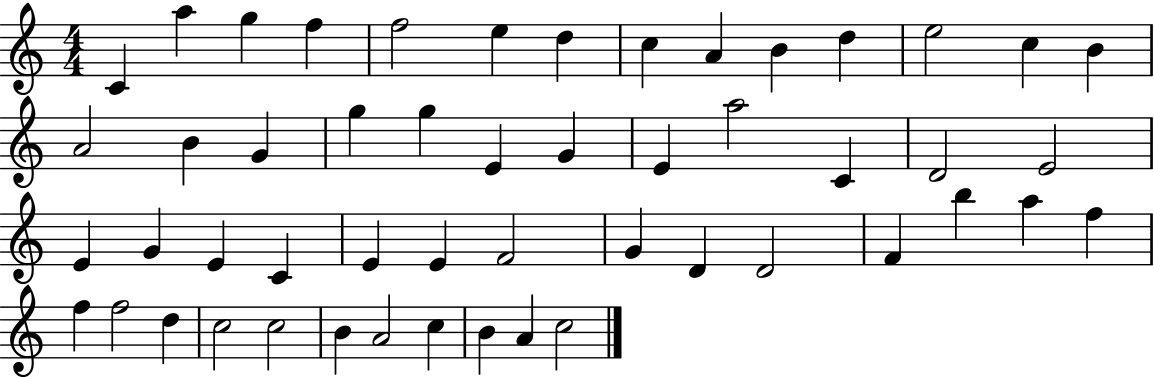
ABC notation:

X:1
T:
M:4/4
L:1/8
K:C
C2 a2 g2 f2 | f4 e2 d2 | c2 A2 B2 d2 | e4 c2 B2 |
A4 B2 G2 | g2 g2 E2 G2 | E2 a4 C2 | D4 E4 |
E2 G2 E2 C2 | E2 E2 F4 | G2 D2 D4 | F2 b2 a2 f2 |
f2 f4 d2 | c4 c4 | B2 A4 c2 | B2 A2 c4 |]